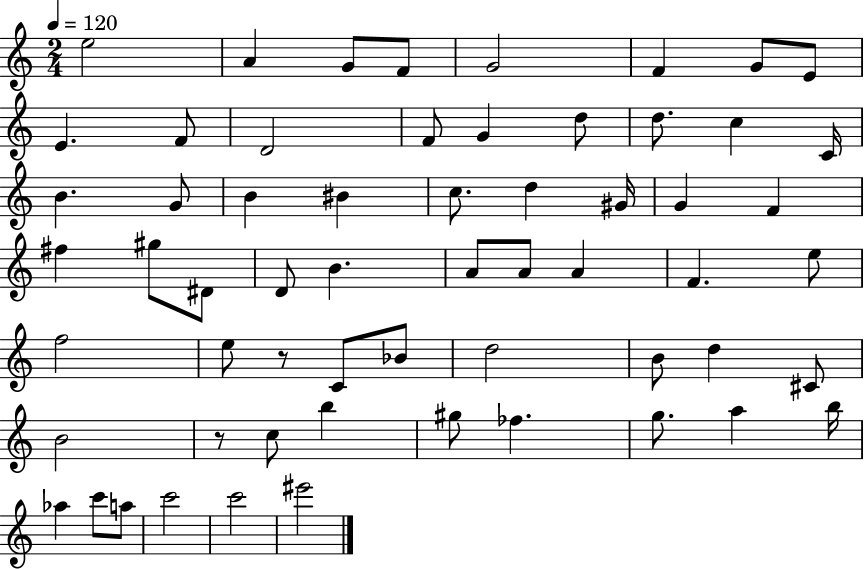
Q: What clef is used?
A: treble